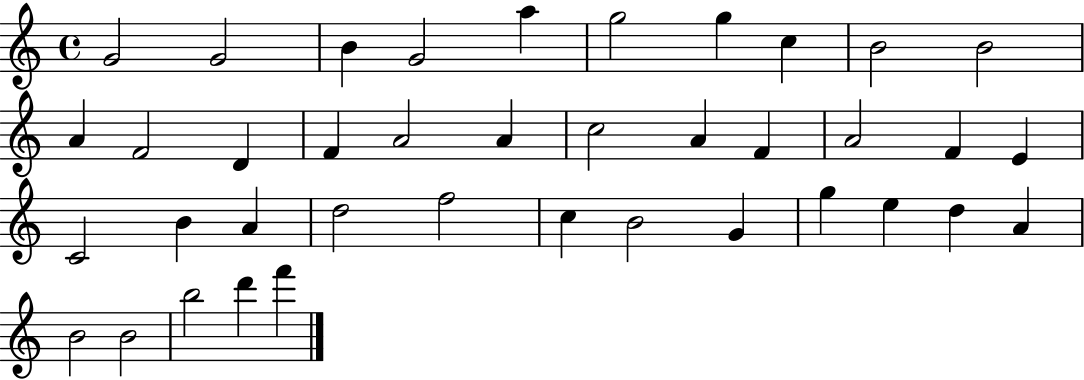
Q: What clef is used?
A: treble